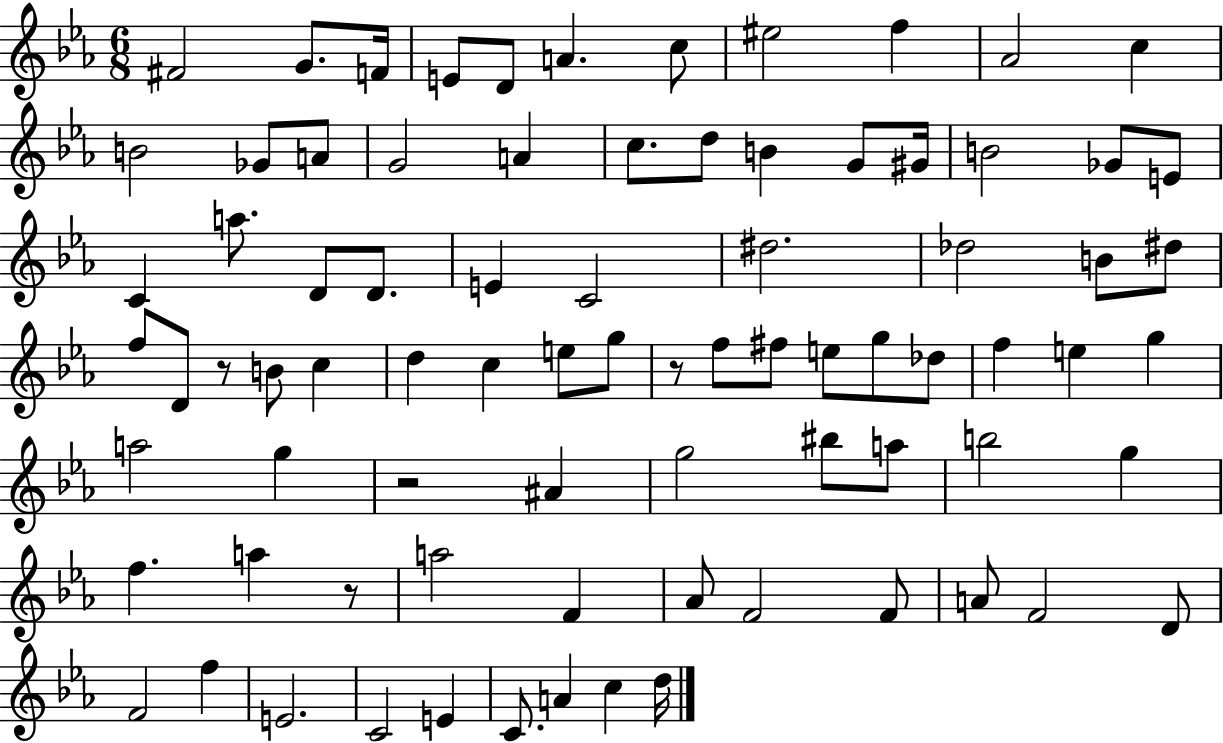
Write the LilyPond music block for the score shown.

{
  \clef treble
  \numericTimeSignature
  \time 6/8
  \key ees \major
  fis'2 g'8. f'16 | e'8 d'8 a'4. c''8 | eis''2 f''4 | aes'2 c''4 | \break b'2 ges'8 a'8 | g'2 a'4 | c''8. d''8 b'4 g'8 gis'16 | b'2 ges'8 e'8 | \break c'4 a''8. d'8 d'8. | e'4 c'2 | dis''2. | des''2 b'8 dis''8 | \break f''8 d'8 r8 b'8 c''4 | d''4 c''4 e''8 g''8 | r8 f''8 fis''8 e''8 g''8 des''8 | f''4 e''4 g''4 | \break a''2 g''4 | r2 ais'4 | g''2 bis''8 a''8 | b''2 g''4 | \break f''4. a''4 r8 | a''2 f'4 | aes'8 f'2 f'8 | a'8 f'2 d'8 | \break f'2 f''4 | e'2. | c'2 e'4 | c'8. a'4 c''4 d''16 | \break \bar "|."
}